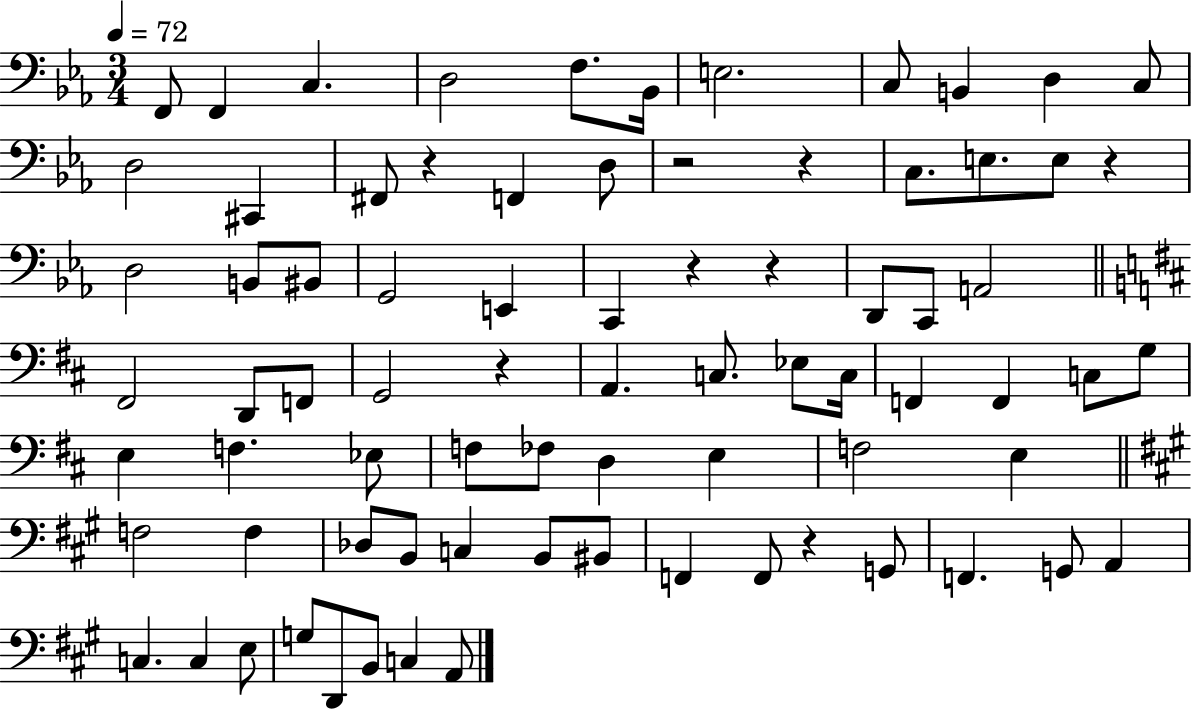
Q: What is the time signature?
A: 3/4